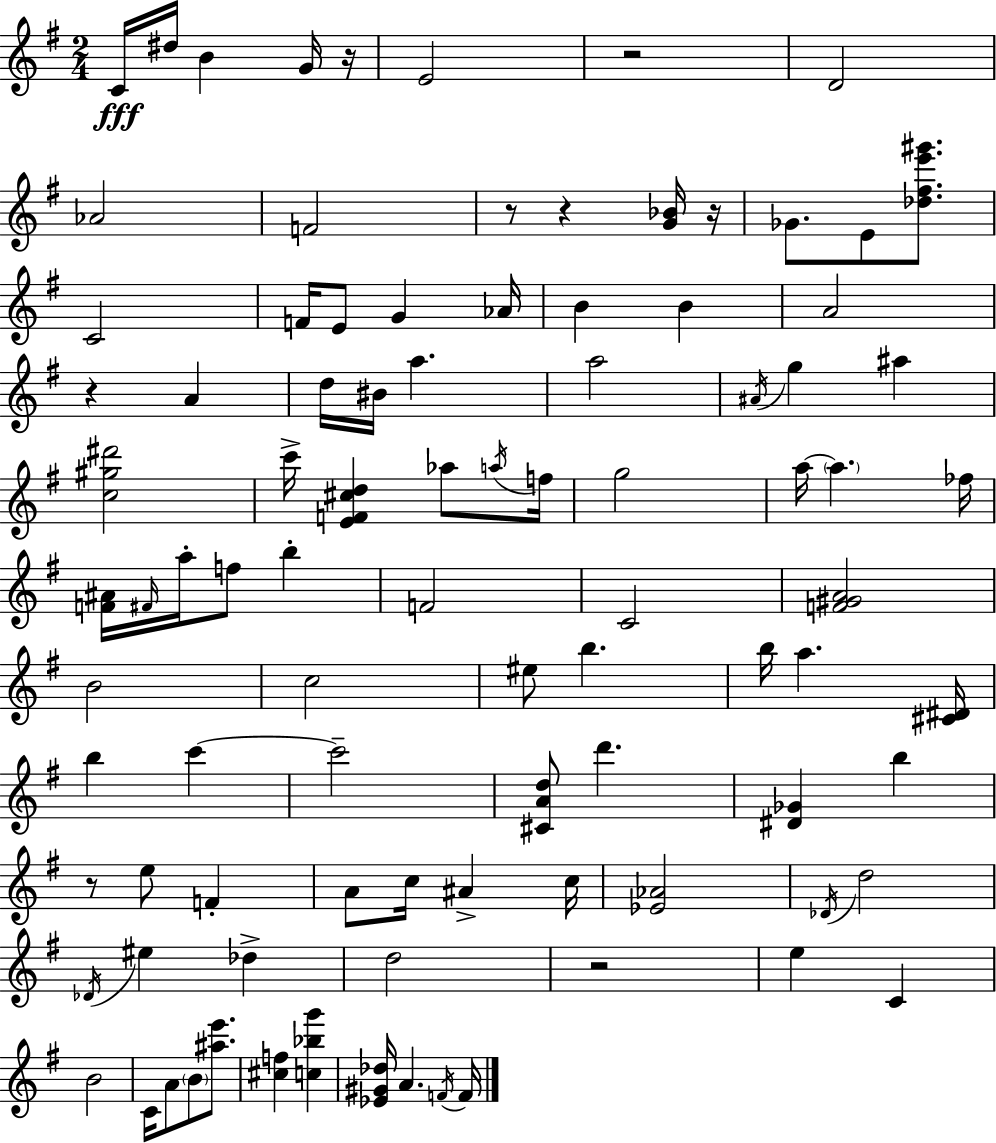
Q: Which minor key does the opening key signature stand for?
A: E minor